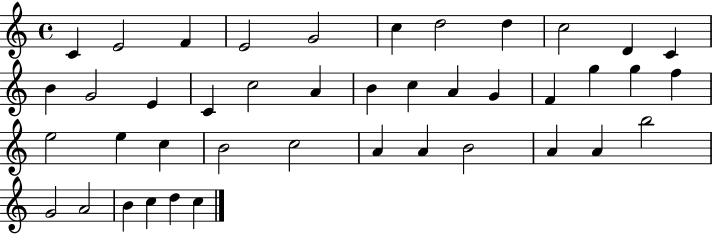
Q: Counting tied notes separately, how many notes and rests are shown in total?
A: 42